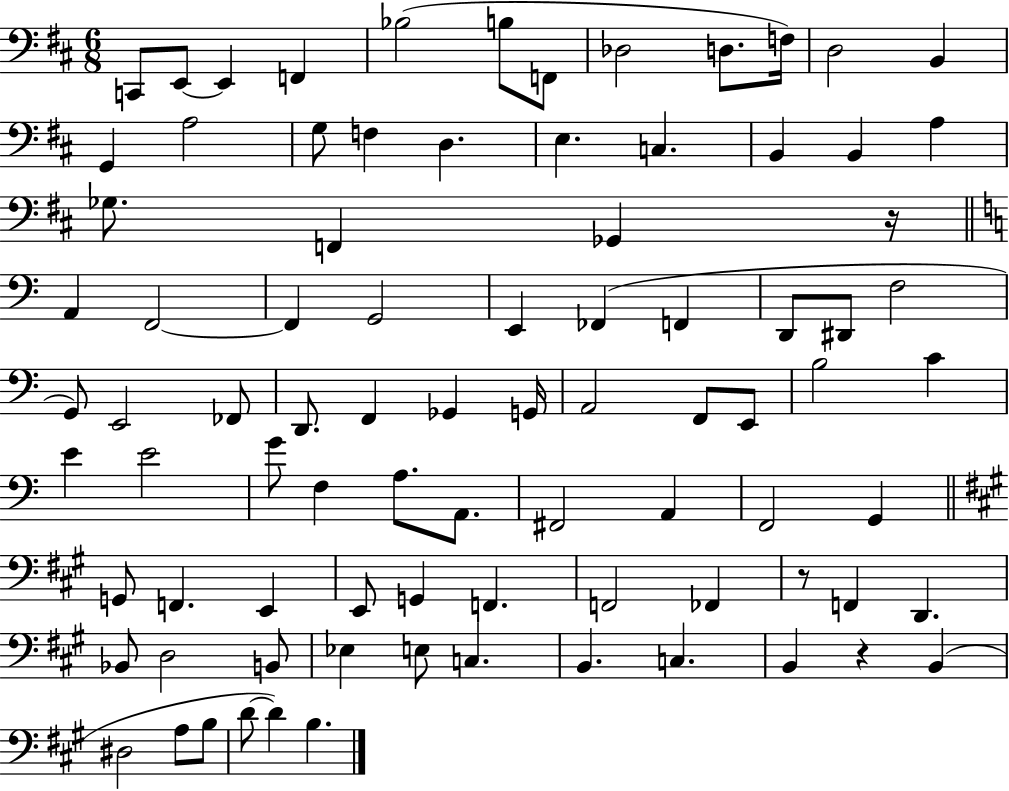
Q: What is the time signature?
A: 6/8